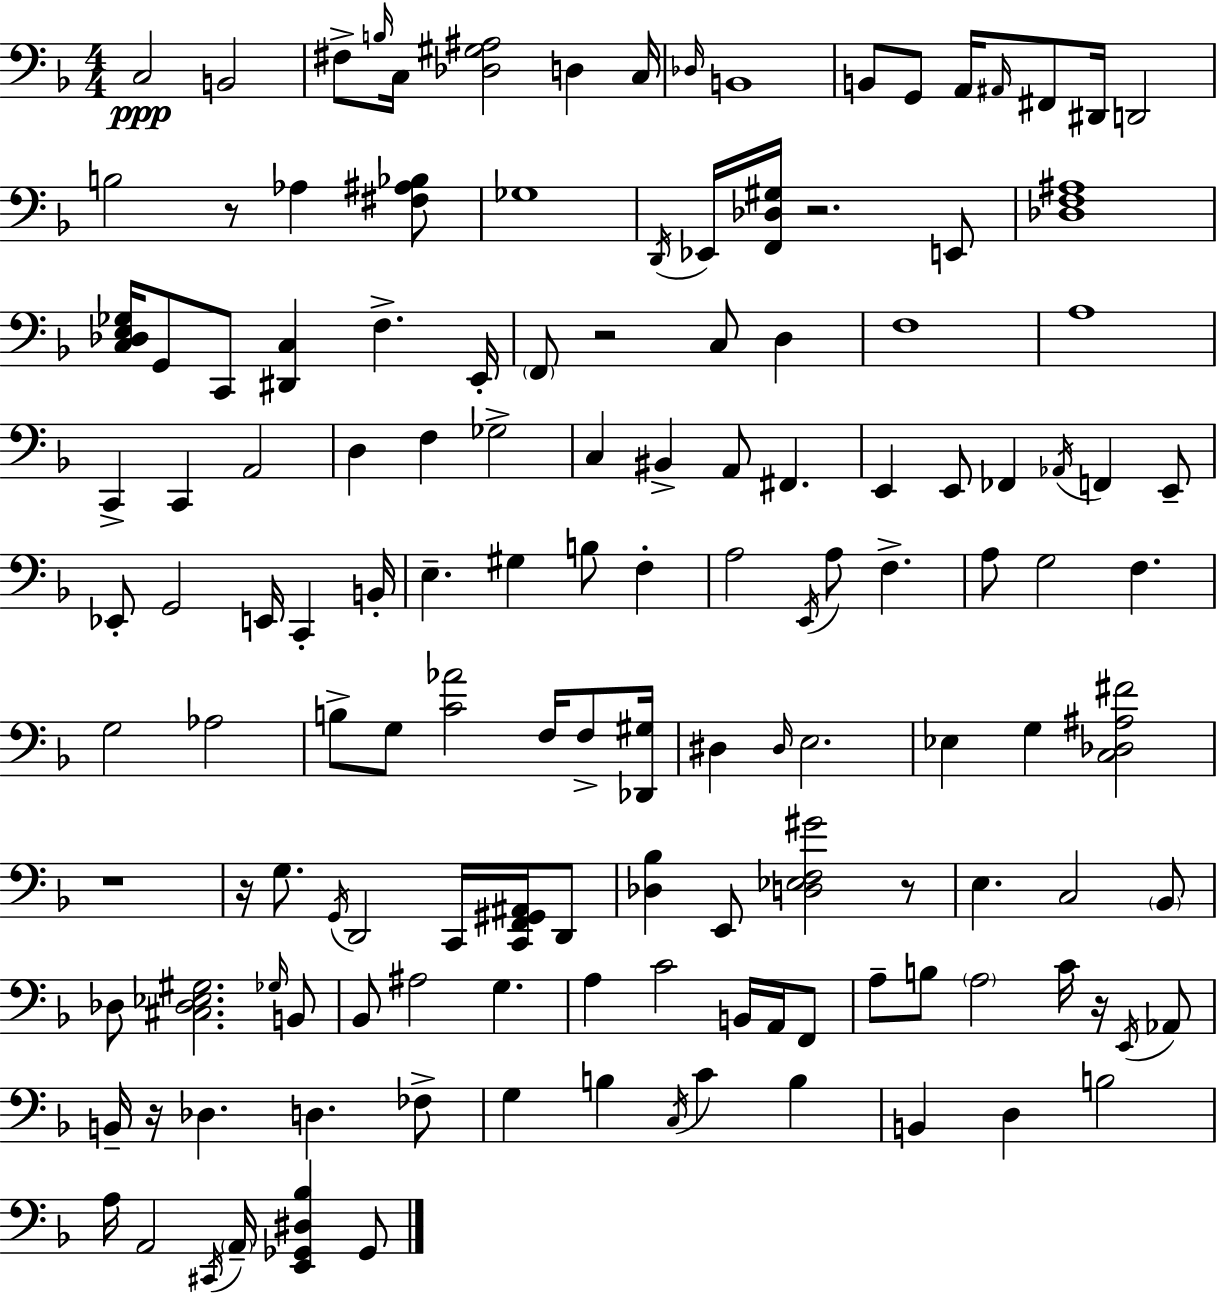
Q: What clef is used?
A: bass